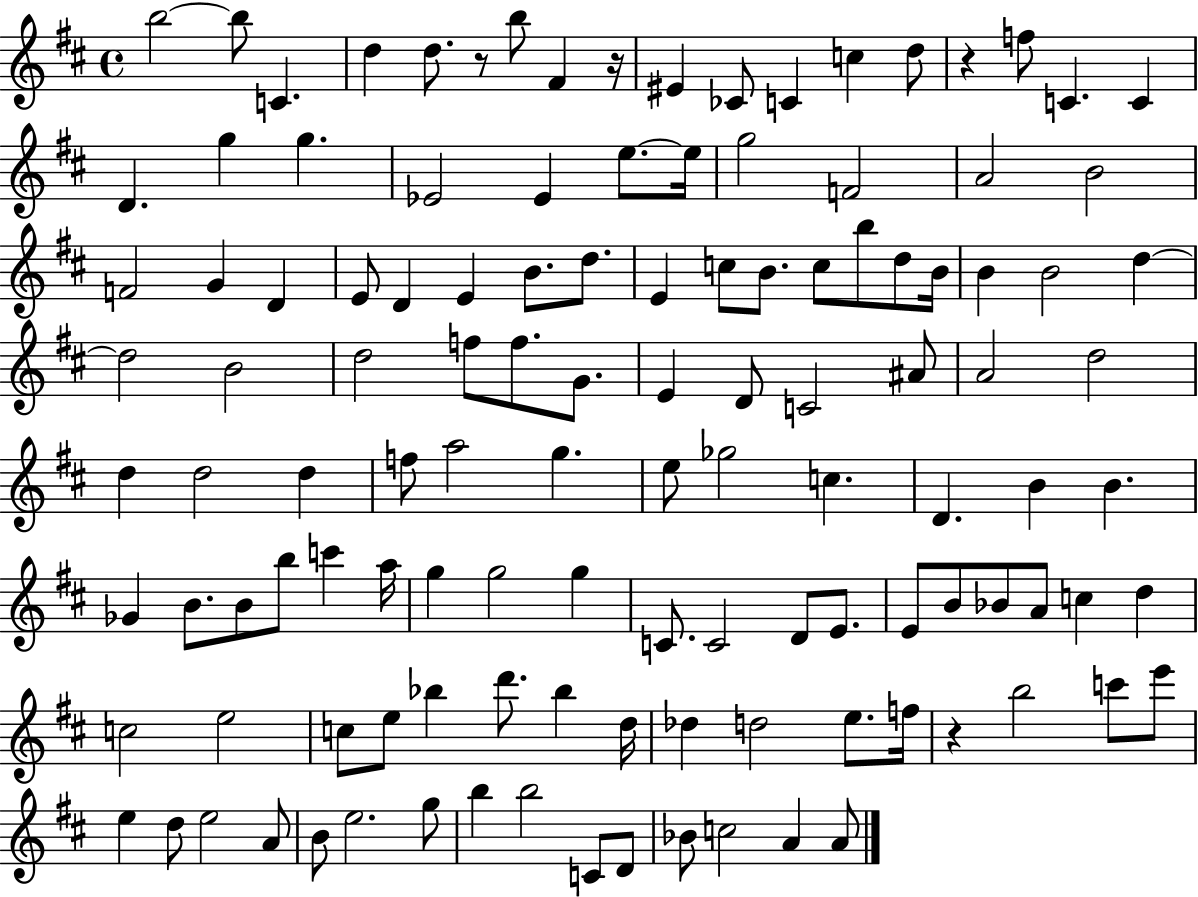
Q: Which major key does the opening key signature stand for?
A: D major